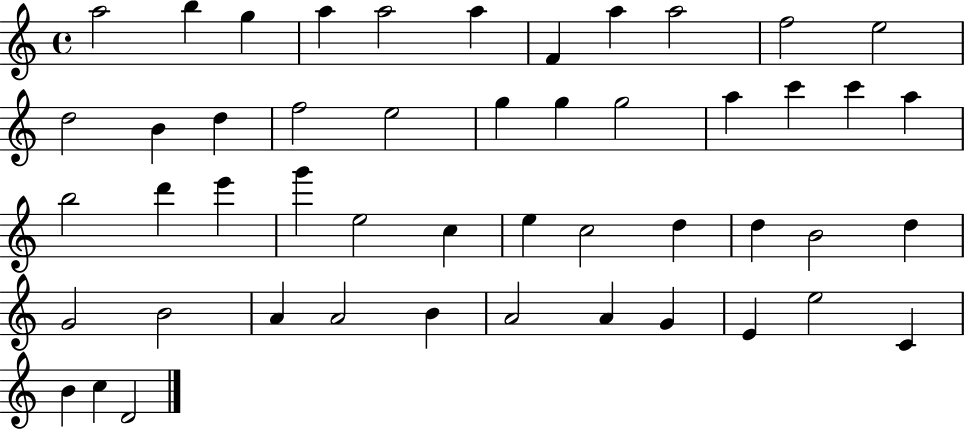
X:1
T:
M:C
L:1/8
K:C
a4 b2 g2 | a2 a4 a2 | F2 a2 a4 | f4 e4 |
d4 B2 d2 | f4 e4 | g2 g2 g4 | a2 c'2 c'2 a2 |
b4 d'2 e'2 | g'2 e4 c2 | e2 c4 d2 | d2 B4 d2 |
G4 B4 | A2 A4 B2 | A4 A2 G2 | E2 e4 C2 |
B2 c2 D4 |]